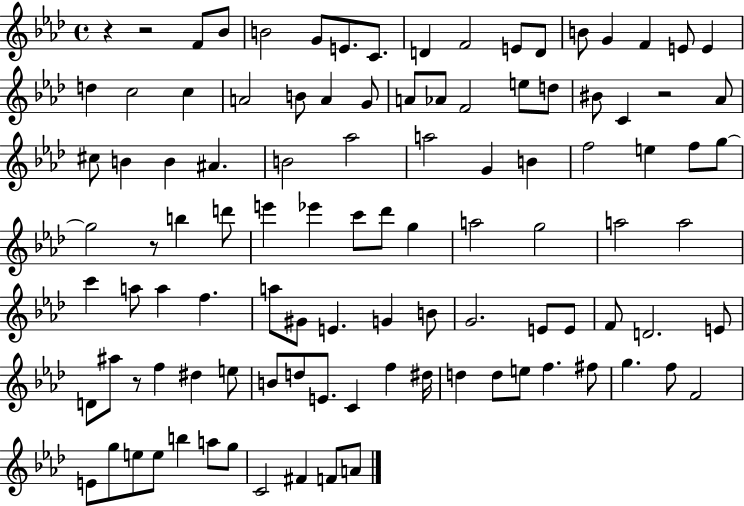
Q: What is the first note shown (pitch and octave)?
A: F4